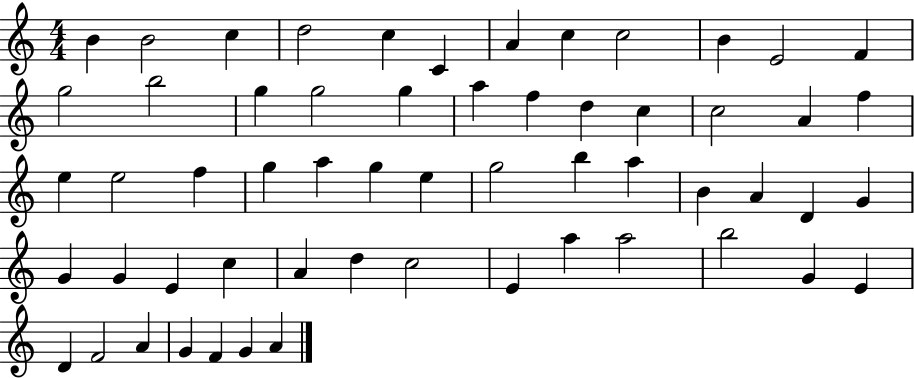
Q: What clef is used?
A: treble